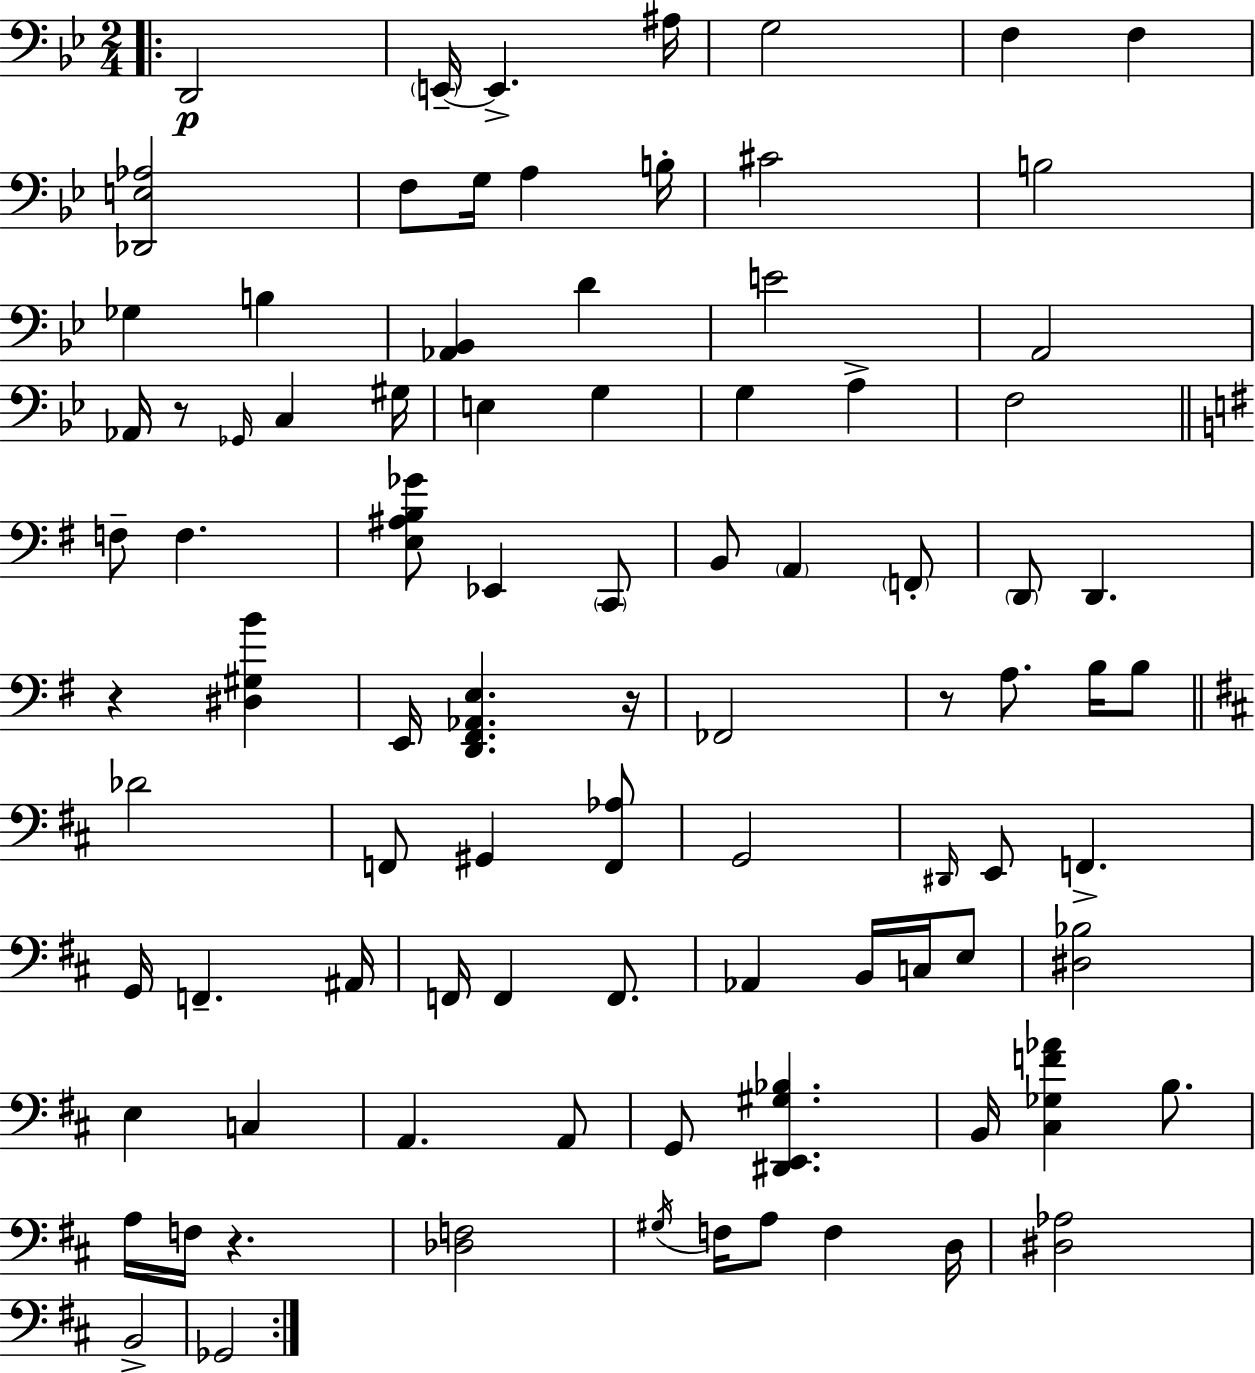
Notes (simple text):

D2/h E2/s E2/q. A#3/s G3/h F3/q F3/q [Db2,E3,Ab3]/h F3/e G3/s A3/q B3/s C#4/h B3/h Gb3/q B3/q [Ab2,Bb2]/q D4/q E4/h A2/h Ab2/s R/e {Gb2/s} C3/q G#3/s E3/q G3/q G3/q A3/q F3/h F3/e F3/q. [E3,A#3,B3,Gb4]/e Eb2/q C2/e B2/e A2/q F2/e D2/e D2/q. R/q [D#3,G#3,B4]/q E2/s [D2,F#2,Ab2,E3]/q. R/s Fb2/h R/e A3/e. B3/s B3/e Db4/h F2/e G#2/q [F2,Ab3]/e G2/h {D#2/s} E2/e F2/q. G2/s F2/q. A#2/s F2/s F2/q F2/e. Ab2/q B2/s C3/s E3/e [D#3,Bb3]/h E3/q C3/q A2/q. A2/e G2/e [D#2,E2,G#3,Bb3]/q. B2/s [C#3,Gb3,F4,Ab4]/q B3/e. A3/s F3/s R/q. [Db3,F3]/h {G#3/s} F3/s A3/e F3/q D3/s [D#3,Ab3]/h B2/h Gb2/h